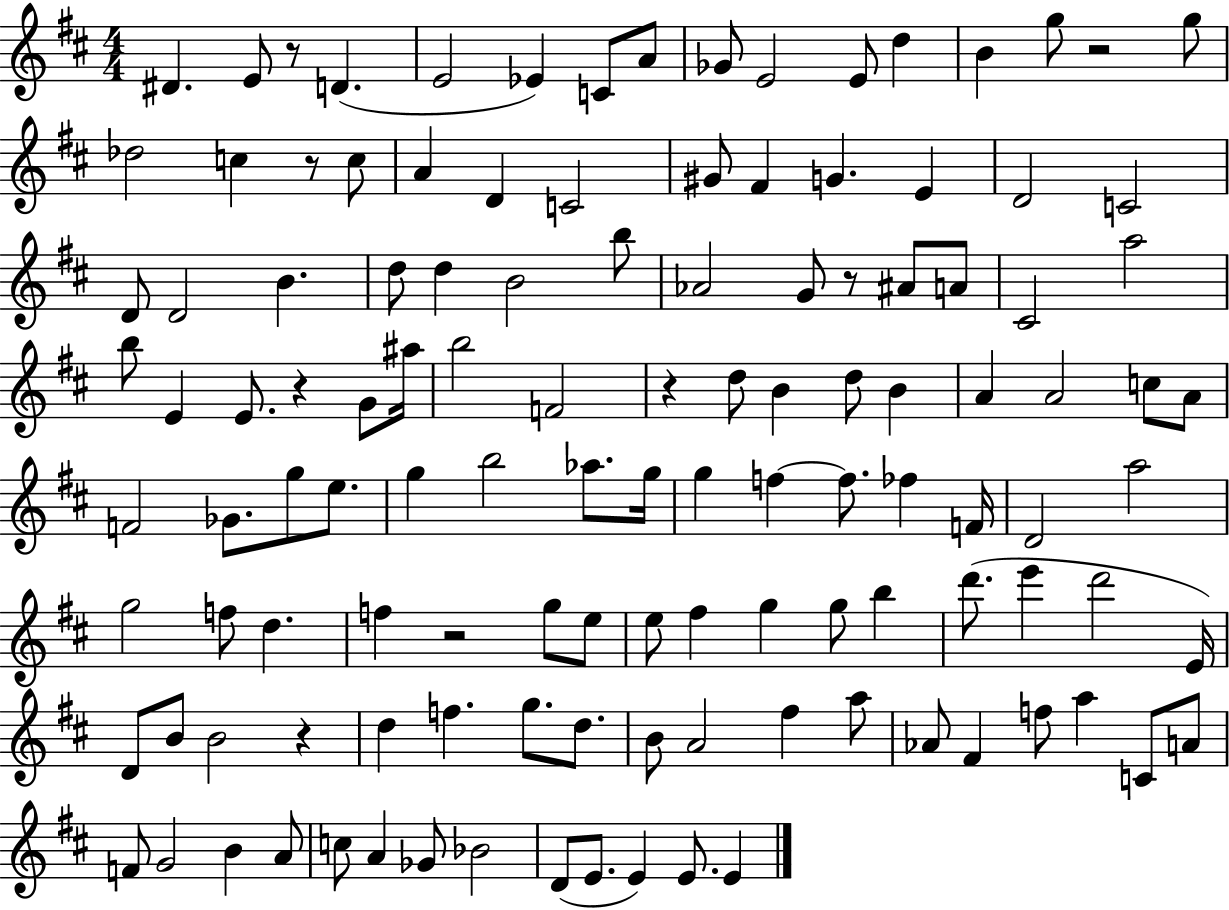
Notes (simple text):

D#4/q. E4/e R/e D4/q. E4/h Eb4/q C4/e A4/e Gb4/e E4/h E4/e D5/q B4/q G5/e R/h G5/e Db5/h C5/q R/e C5/e A4/q D4/q C4/h G#4/e F#4/q G4/q. E4/q D4/h C4/h D4/e D4/h B4/q. D5/e D5/q B4/h B5/e Ab4/h G4/e R/e A#4/e A4/e C#4/h A5/h B5/e E4/q E4/e. R/q G4/e A#5/s B5/h F4/h R/q D5/e B4/q D5/e B4/q A4/q A4/h C5/e A4/e F4/h Gb4/e. G5/e E5/e. G5/q B5/h Ab5/e. G5/s G5/q F5/q F5/e. Fb5/q F4/s D4/h A5/h G5/h F5/e D5/q. F5/q R/h G5/e E5/e E5/e F#5/q G5/q G5/e B5/q D6/e. E6/q D6/h E4/s D4/e B4/e B4/h R/q D5/q F5/q. G5/e. D5/e. B4/e A4/h F#5/q A5/e Ab4/e F#4/q F5/e A5/q C4/e A4/e F4/e G4/h B4/q A4/e C5/e A4/q Gb4/e Bb4/h D4/e E4/e. E4/q E4/e. E4/q